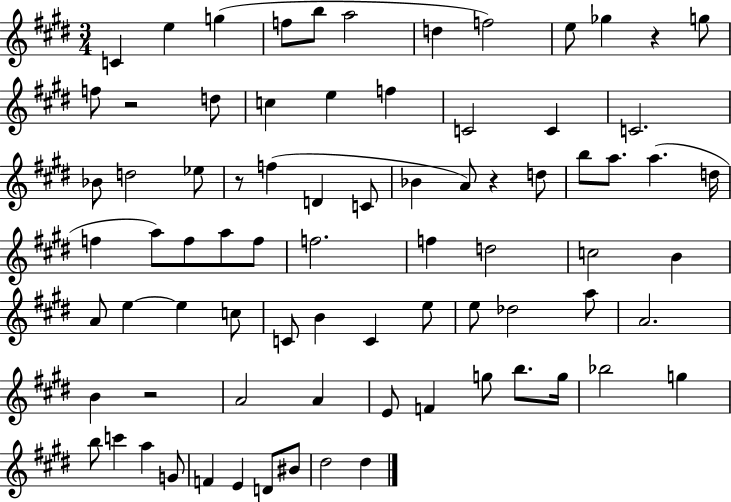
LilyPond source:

{
  \clef treble
  \numericTimeSignature
  \time 3/4
  \key e \major
  c'4 e''4 g''4( | f''8 b''8 a''2 | d''4 f''2) | e''8 ges''4 r4 g''8 | \break f''8 r2 d''8 | c''4 e''4 f''4 | c'2 c'4 | c'2. | \break bes'8 d''2 ees''8 | r8 f''4( d'4 c'8 | bes'4 a'8) r4 d''8 | b''8 a''8. a''4.( d''16 | \break f''4 a''8) f''8 a''8 f''8 | f''2. | f''4 d''2 | c''2 b'4 | \break a'8 e''4~ e''4 c''8 | c'8 b'4 c'4 e''8 | e''8 des''2 a''8 | a'2. | \break b'4 r2 | a'2 a'4 | e'8 f'4 g''8 b''8. g''16 | bes''2 g''4 | \break b''8 c'''4 a''4 g'8 | f'4 e'4 d'8 bis'8 | dis''2 dis''4 | \bar "|."
}